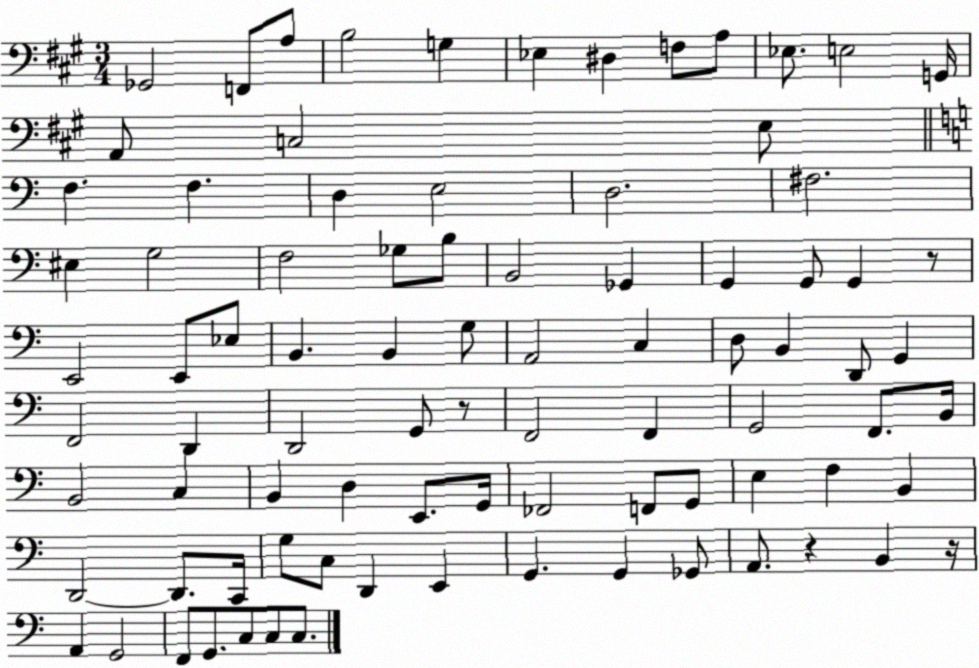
X:1
T:
M:3/4
L:1/8
K:A clef=bass
_G,,4 =F,, A, | B,4 =G,2 | _E,2 ^D,2 =F, A, | _E,3/2 =E,4 =G,,/2 |
A,, =C,4 E, ||
K:C clef=bass
F,3 F,3 | D,2 E,4 | D,6 | ^F,6 |
^E,2 G,4 | F,4 _G, B, | B,,4 _G,,2 | G,,2 G,, G,,2 z |
E,,4 E,, _E, | B,,3 B,,2 G, | A,,4 C,2 | D, B,,2 D,, G,,2 |
F,,4 D,,2 | D,,4 G,, z | F,,4 F,,2 | G,,4 F,,3/2 B,,/2 |
B,,4 C,2 | B,,2 D,2 E,,3/2 G,,/2 | _F,,4 =F,, G,, | E,2 F,2 B,,2 |
D,,4- D,,3/2 C,,/2 | G, C, D,,2 E,,2 | G,,3 G,,2 _G,, | A,,3/2 z2 B,,2 z/2 |
A,,2 G,,4 | F,, G,,3/2 C, C, C,3/2 |]